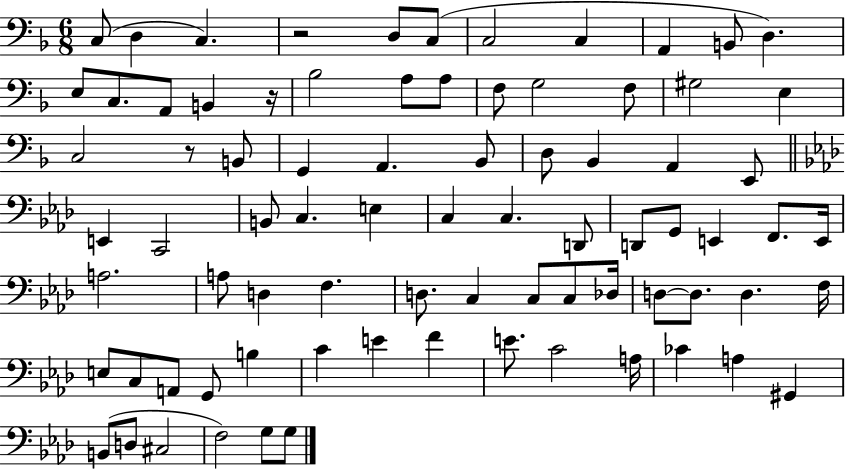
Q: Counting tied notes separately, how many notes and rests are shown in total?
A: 80